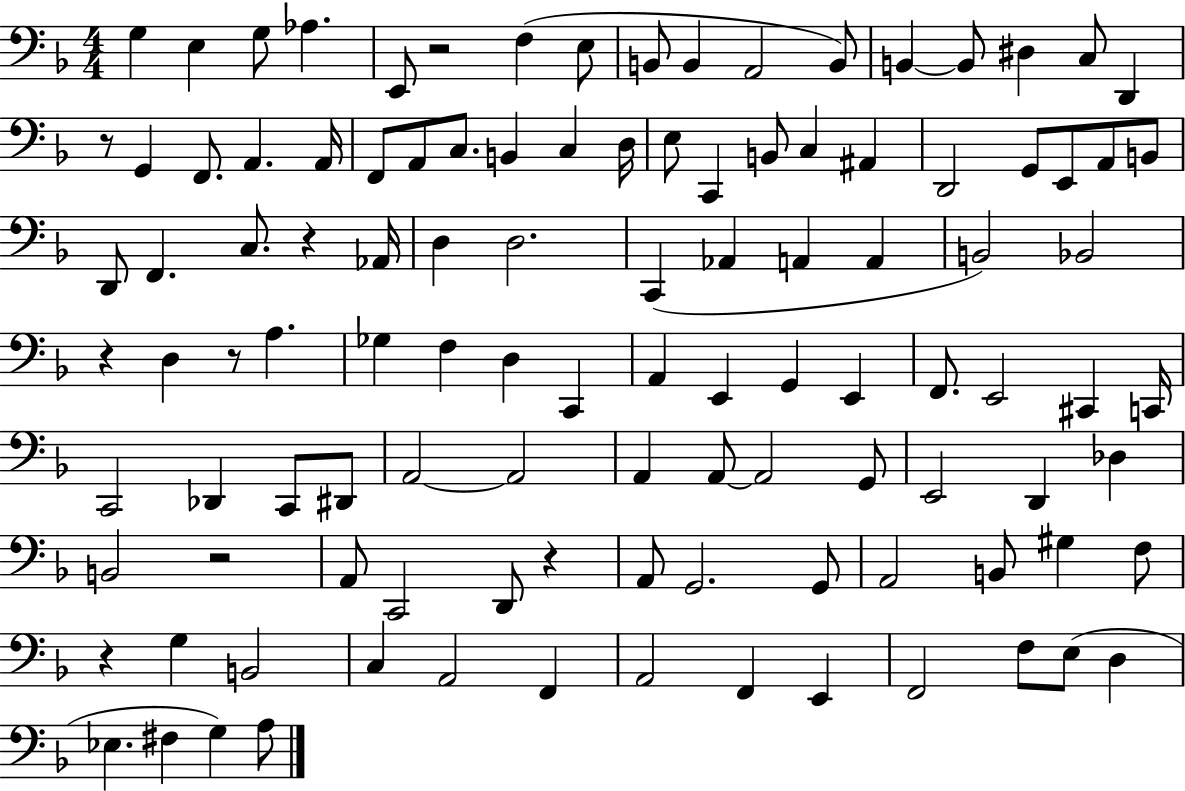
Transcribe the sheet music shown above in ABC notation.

X:1
T:
M:4/4
L:1/8
K:F clef=bass
G,2 E,2 G, _A,3 | E,, z4 (F,2 E, | =B,, =B,,2 A,,4 =B,,) | =B,,2- =B,, ^D,2 C, =D,,2 |
z G,,2 F,,3/2 A,,3 A,,/2 | F,, A,, C,3/2 =B,,2 C,2 D,/2 | E, C,,2 =B,, C,2 ^A,,2 | D,,4 G,, E,, A,, =B,, |
D,, F,,3 C,3/2 z2 _A,,/2 | D,2 D,6 | (C,,2 _A,,2 =A,,2 =A,,2 | =B,,4) _B,,4 |
z2 D,2 z A,3 | _G,2 F,2 D,2 C,,2 | A,,2 E,,2 G,,2 E,,2 | F,,3/2 E,,4 ^C,,2 =C,,/2 |
C,,4 _D,,2 C,, ^D,, | A,,4- A,,4 | A,,2 A,,- A,,4 G,, | E,,4 D,,2 _D,2 |
=B,,4 z4 | A,, C,,4 D,, z2 | A,, G,,6 G,, | A,,4 =B,, ^G,2 F, |
z2 G,2 =B,,4 | C,2 A,,4 F,,2 | A,,4 F,,2 E,,2 | F,,4 F, (E, D,2 |
_E,3 ^F,2 G,2) A, |]